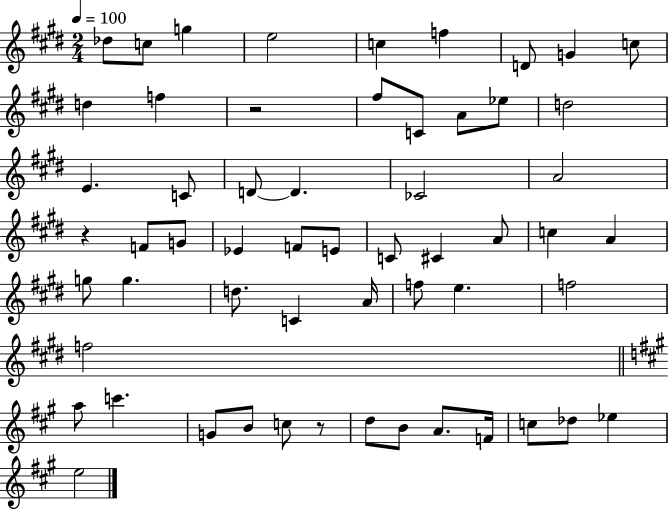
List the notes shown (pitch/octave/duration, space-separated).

Db5/e C5/e G5/q E5/h C5/q F5/q D4/e G4/q C5/e D5/q F5/q R/h F#5/e C4/e A4/e Eb5/e D5/h E4/q. C4/e D4/e D4/q. Cb4/h A4/h R/q F4/e G4/e Eb4/q F4/e E4/e C4/e C#4/q A4/e C5/q A4/q G5/e G5/q. D5/e. C4/q A4/s F5/e E5/q. F5/h F5/h A5/e C6/q. G4/e B4/e C5/e R/e D5/e B4/e A4/e. F4/s C5/e Db5/e Eb5/q E5/h